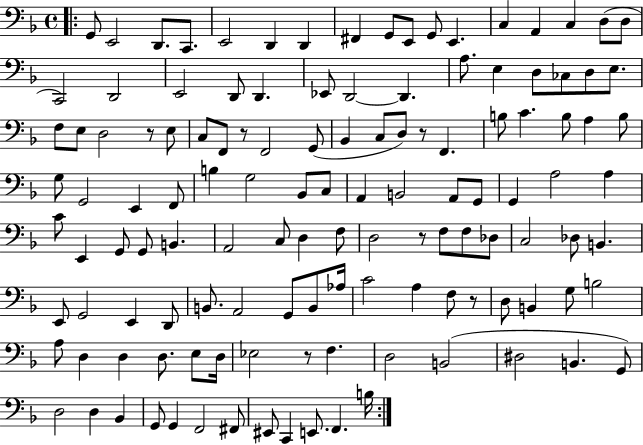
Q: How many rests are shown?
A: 6